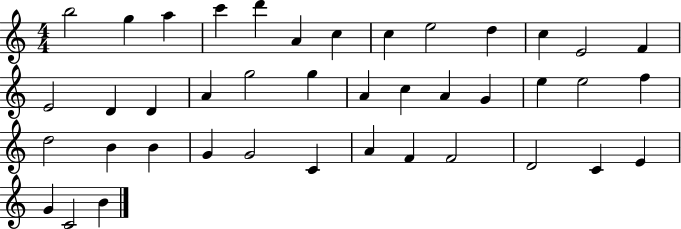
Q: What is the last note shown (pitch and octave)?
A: B4